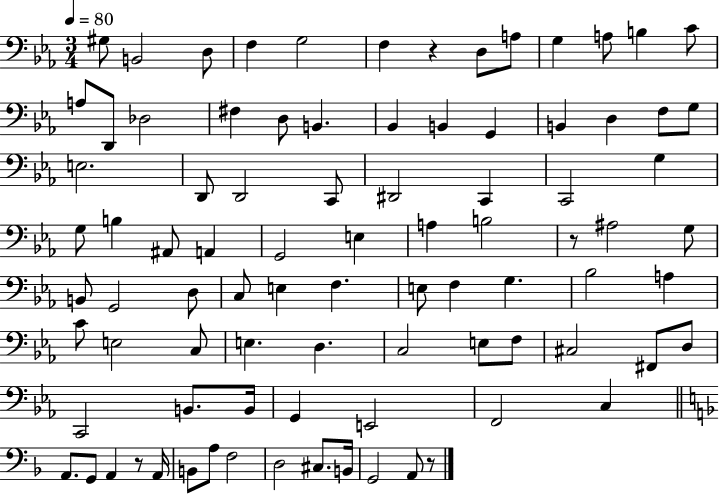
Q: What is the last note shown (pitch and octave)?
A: A2